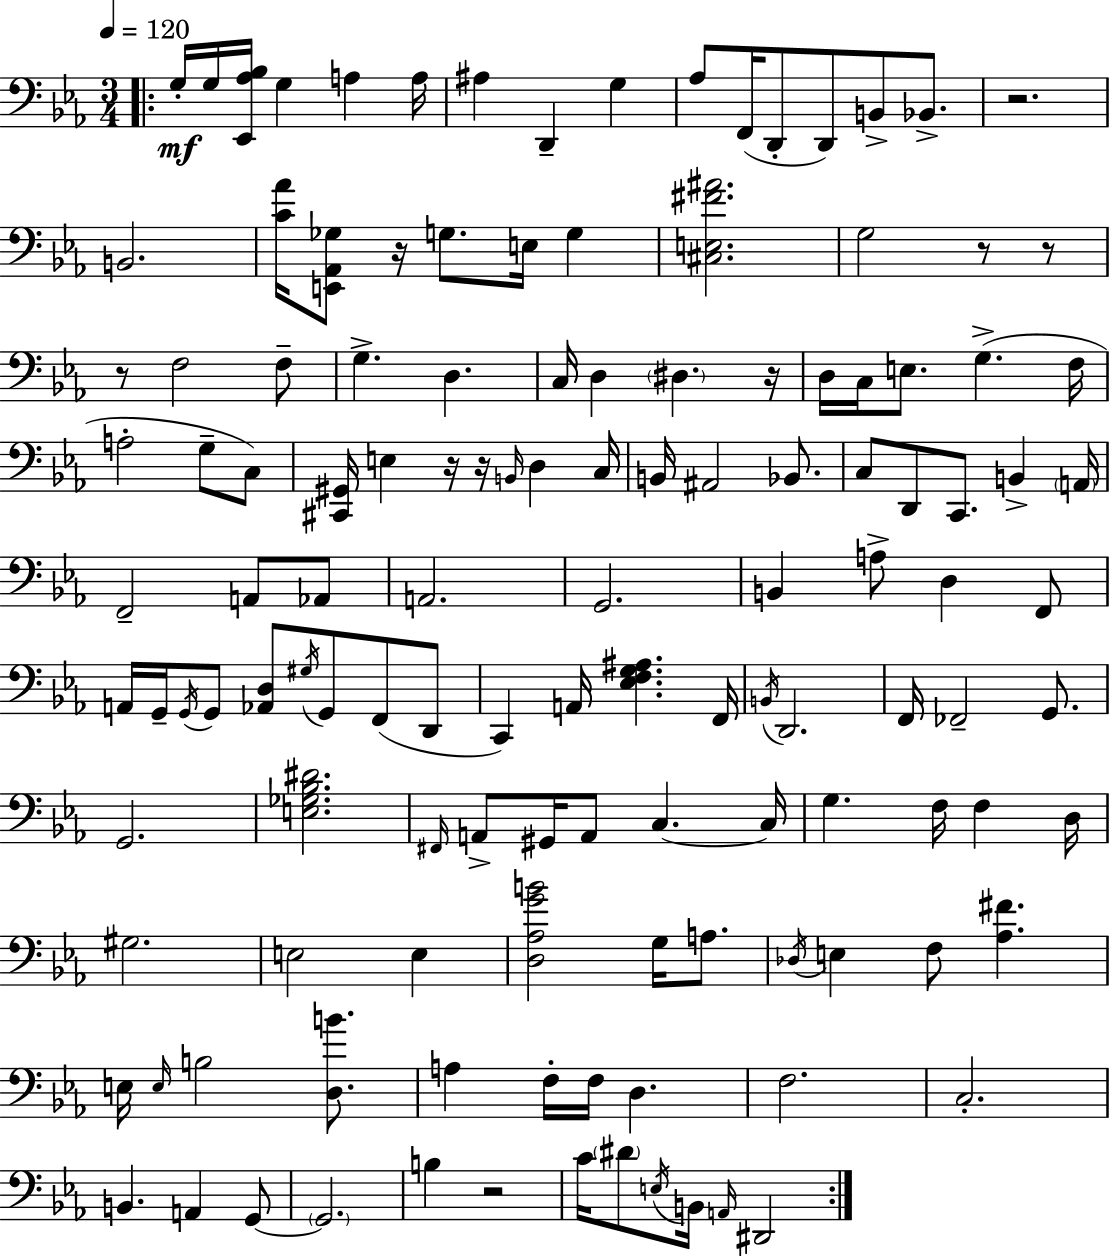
{
  \clef bass
  \numericTimeSignature
  \time 3/4
  \key c \minor
  \tempo 4 = 120
  \repeat volta 2 { \bar ".|:" g16-.\mf g16 <ees, aes bes>16 g4 a4 a16 | ais4 d,4-- g4 | aes8 f,16( d,8-. d,8) b,8-> bes,8.-> | r2. | \break b,2. | <c' aes'>16 <e, aes, ges>8 r16 g8. e16 g4 | <cis e fis' ais'>2. | g2 r8 r8 | \break r8 f2 f8-- | g4.-> d4. | c16 d4 \parenthesize dis4. r16 | d16 c16 e8. g4.->( f16 | \break a2-. g8-- c8) | <cis, gis,>16 e4 r16 r16 \grace { b,16 } d4 c16 | b,16 ais,2 bes,8. | c8 d,8 c,8. b,4-> \parenthesize a,16 | \break f,2-- a,8 aes,8 | a,2. | g,2. | b,4 a8-> d4 f,8 | \break a,16 g,16-- \acciaccatura { g,16 } g,8 <aes, d>8 \acciaccatura { gis16 } g,8 f,8( d,8 | c,4) a,16 <ees f g ais>4. f,16 | \acciaccatura { b,16 } d,2. | f,16 fes,2-- g,8. | \break g,2. | <e ges bes dis'>2. | \grace { fis,16 } a,8-> gis,16 a,8 c4.~ c16 | g4. f16 f4 d16 | \break gis2. | e2 e4 | <d aes g' b'>2 g16 a8. | \acciaccatura { des16 } e4 f8 <aes fis'>4. | \break e16 \grace { e16 } b2 <d b'>8. | a4 f16-. f16 d4. | f2. | c2.-. | \break b,4. a,4 g,8~ | \parenthesize g,2. | b4 r2 | c'16 \parenthesize dis'8 \acciaccatura { e16 } b,16 \grace { a,16 } dis,2 | \break }
}